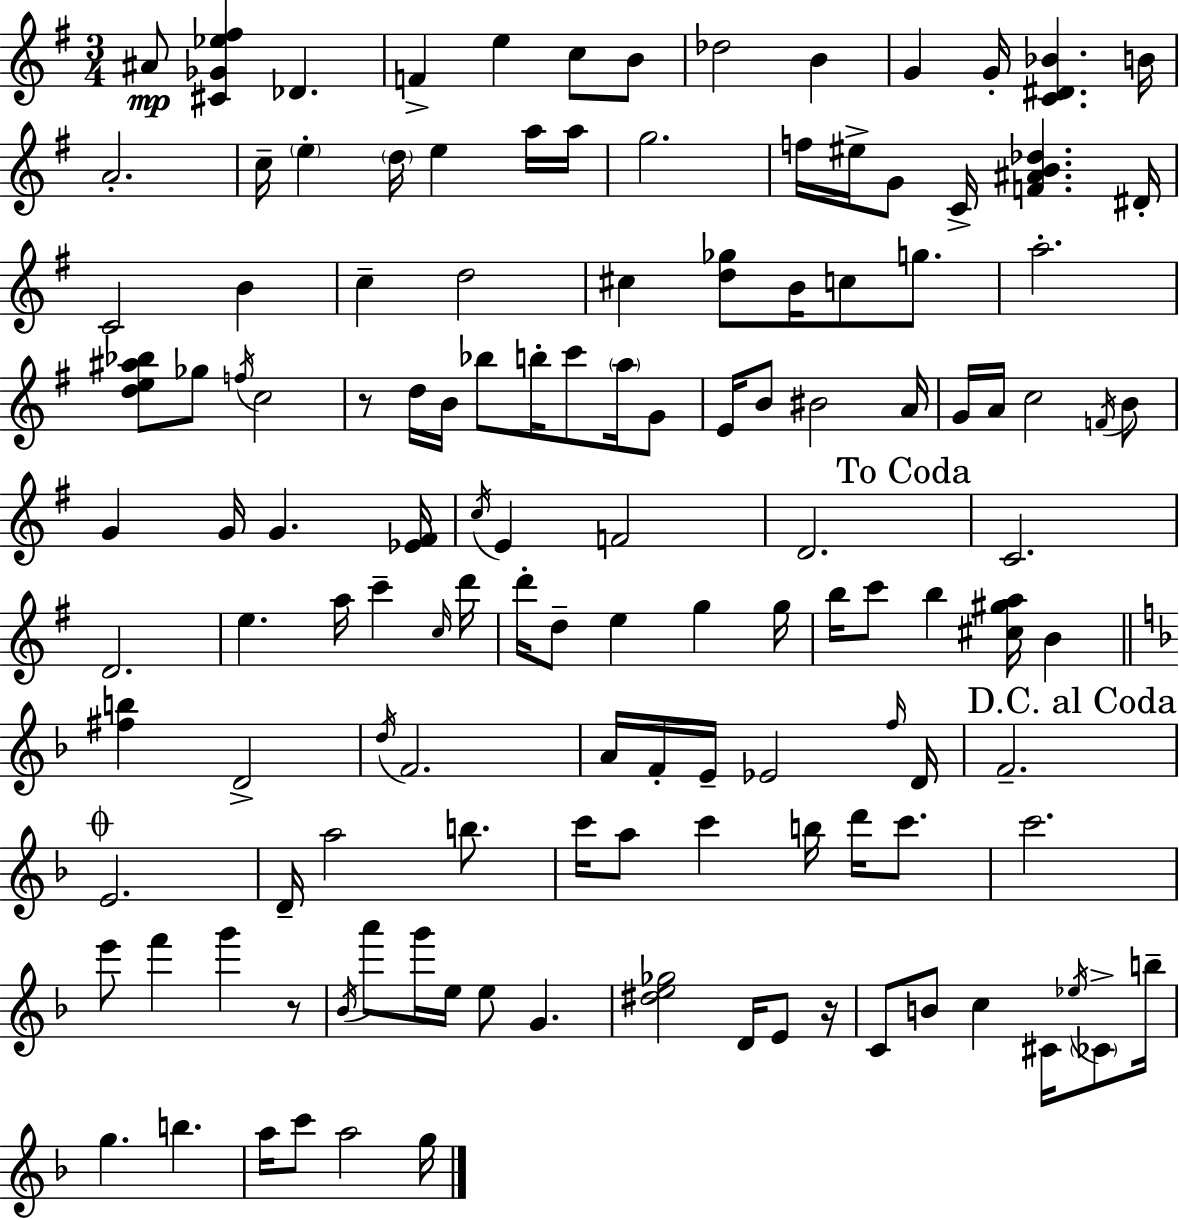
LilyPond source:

{
  \clef treble
  \numericTimeSignature
  \time 3/4
  \key e \minor
  ais'8\mp <cis' ges' ees'' fis''>4 des'4. | f'4-> e''4 c''8 b'8 | des''2 b'4 | g'4 g'16-. <c' dis' bes'>4. b'16 | \break a'2.-. | c''16-- \parenthesize e''4-. \parenthesize d''16 e''4 a''16 a''16 | g''2. | f''16 eis''16-> g'8 c'16-> <f' ais' b' des''>4. dis'16-. | \break c'2 b'4 | c''4-- d''2 | cis''4 <d'' ges''>8 b'16 c''8 g''8. | a''2.-. | \break <d'' e'' ais'' bes''>8 ges''8 \acciaccatura { f''16 } c''2 | r8 d''16 b'16 bes''8 b''16-. c'''8 \parenthesize a''16 g'8 | e'16 b'8 bis'2 a'16 | g'16 a'16 c''2 \acciaccatura { f'16 } b'8 | \break g'4 g'16 g'4. <ees' fis'>16 | \acciaccatura { c''16 } e'4 f'2 | d'2. | \once \override Score.RehearsalMark.break-visibility = #begin-of-line-invisible \once \override Score.RehearsalMark.self-alignment-X = #RIGHT \mark "To Coda" c'2. | \break d'2. | e''4. a''16 c'''4-- \grace { c''16 } d'''16 | d'''16-. d''8-- e''4 g''4 g''16 | b''16 c'''8 b''4 <cis'' gis'' a''>16 b'4 | \break \bar "||" \break \key f \major <fis'' b''>4 d'2-> | \acciaccatura { d''16 } f'2. | a'16 f'16-. e'16-- ees'2 \grace { f''16 } d'16 | f'2.-- | \break \once \override Score.RehearsalMark.break-visibility = #begin-of-line-invisible \once \override Score.RehearsalMark.self-alignment-X = #RIGHT \mark "D.C. al Coda" <>^\markup { \musicglyph "scripts.coda" } e'2. | d'16-- a''2 b''8. | c'''16 a''8 c'''4 b''16 d'''16 c'''8. | c'''2. | \break e'''8 f'''4 g'''4 r8 | \acciaccatura { bes'16 } a'''8 g'''16 e''16 e''8 g'4. | <dis'' e'' ges''>2 d'16 e'8 r16 | c'8 b'8 c''4 cis'16 \acciaccatura { ees''16 } \parenthesize ces'8-> b''16-- | \break g''4. b''4. | a''16 c'''8 a''2 g''16 | \bar "|."
}